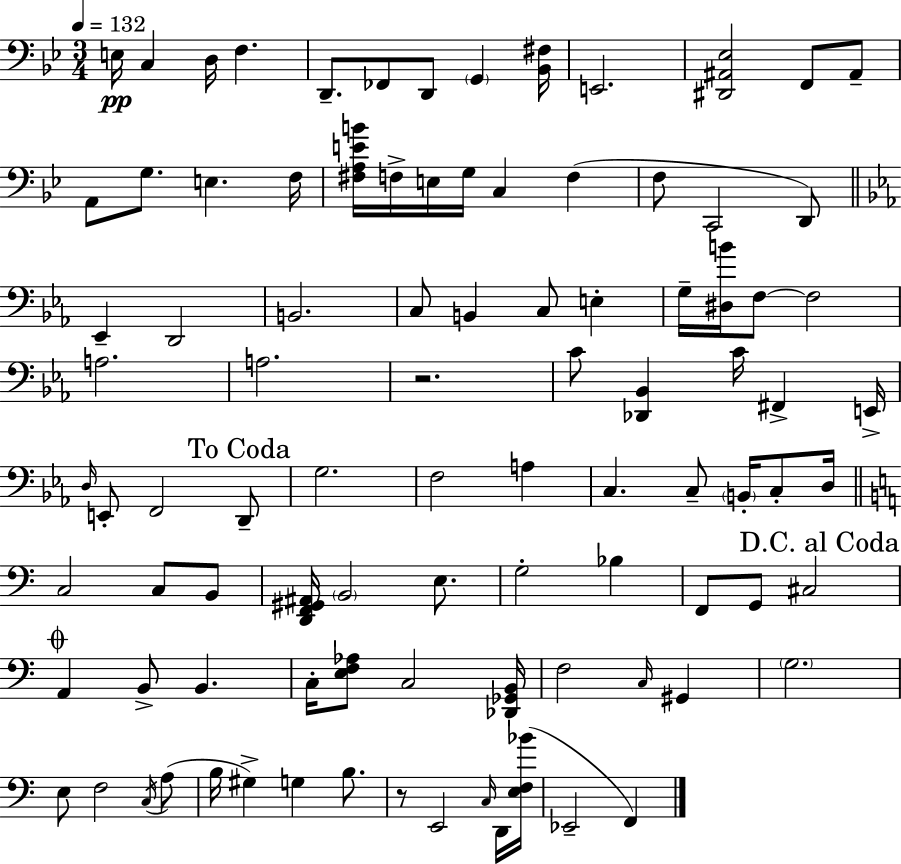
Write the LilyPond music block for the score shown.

{
  \clef bass
  \numericTimeSignature
  \time 3/4
  \key g \minor
  \tempo 4 = 132
  e16\pp c4 d16 f4. | d,8.-- fes,8 d,8 \parenthesize g,4 <bes, fis>16 | e,2. | <dis, ais, ees>2 f,8 ais,8-- | \break a,8 g8. e4. f16 | <fis a e' b'>16 f16-> e16 g16 c4 f4( | f8 c,2 d,8) | \bar "||" \break \key c \minor ees,4-- d,2 | b,2. | c8 b,4 c8 e4-. | g16-- <dis b'>16 f8~ f2 | \break a2. | a2. | r2. | c'8 <des, bes,>4 c'16 fis,4-> e,16-> | \break \grace { d16 } e,8-. f,2 d,8-- | \once \override Score.RehearsalMark.break-visibility = #begin-of-line-invisible \once \override Score.RehearsalMark.self-alignment-X = #RIGHT \mark "To Coda" g2. | f2 a4 | c4. c8-- \parenthesize b,16-. c8-. d16 | \break \bar "||" \break \key a \minor c2 c8 b,8 | <d, f, gis, ais,>16 \parenthesize b,2 e8. | g2-. bes4 | f,8 g,8 cis2 | \break \once \override Score.RehearsalMark.break-visibility = #begin-of-line-invisible \once \override Score.RehearsalMark.self-alignment-X = #RIGHT \mark "D.C. al Coda" <>^\markup { \musicglyph "scripts.coda" } a,4 b,8-> b,4. | c16-. <e f aes>8 c2 <des, ges, b,>16 | f2 \grace { c16 } gis,4 | \parenthesize g2. | \break e8 f2 \acciaccatura { c16 } a8( | b16 gis4->) g4 b8. | r8 e,2 \grace { c16 } d,16 <e f bes'>16( | ees,2-- f,4) | \break \bar "|."
}